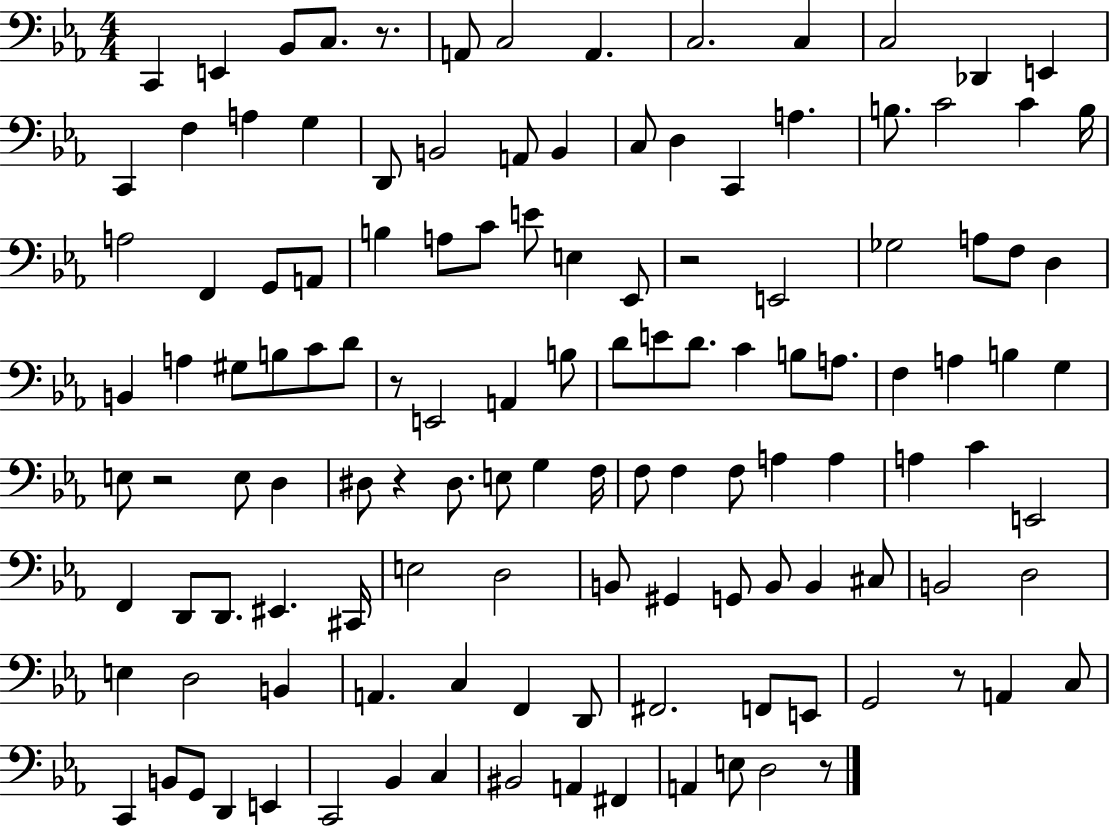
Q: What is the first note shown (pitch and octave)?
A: C2